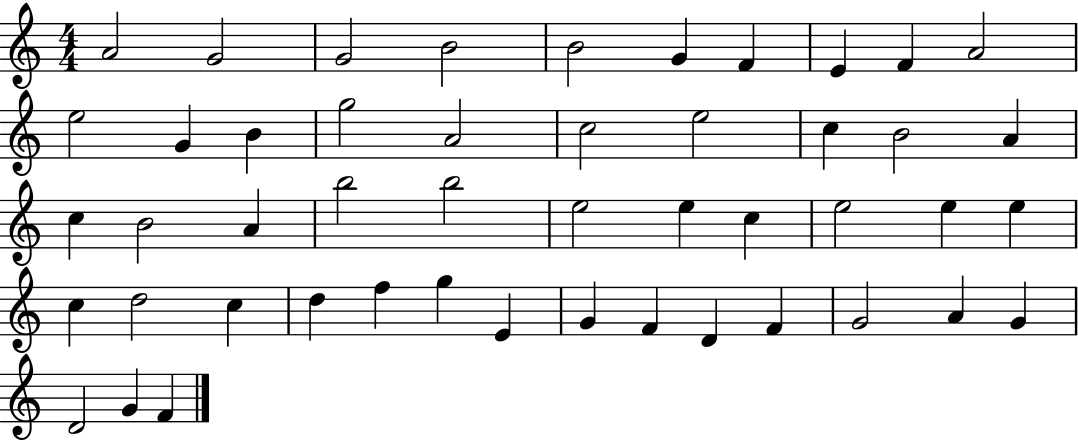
{
  \clef treble
  \numericTimeSignature
  \time 4/4
  \key c \major
  a'2 g'2 | g'2 b'2 | b'2 g'4 f'4 | e'4 f'4 a'2 | \break e''2 g'4 b'4 | g''2 a'2 | c''2 e''2 | c''4 b'2 a'4 | \break c''4 b'2 a'4 | b''2 b''2 | e''2 e''4 c''4 | e''2 e''4 e''4 | \break c''4 d''2 c''4 | d''4 f''4 g''4 e'4 | g'4 f'4 d'4 f'4 | g'2 a'4 g'4 | \break d'2 g'4 f'4 | \bar "|."
}